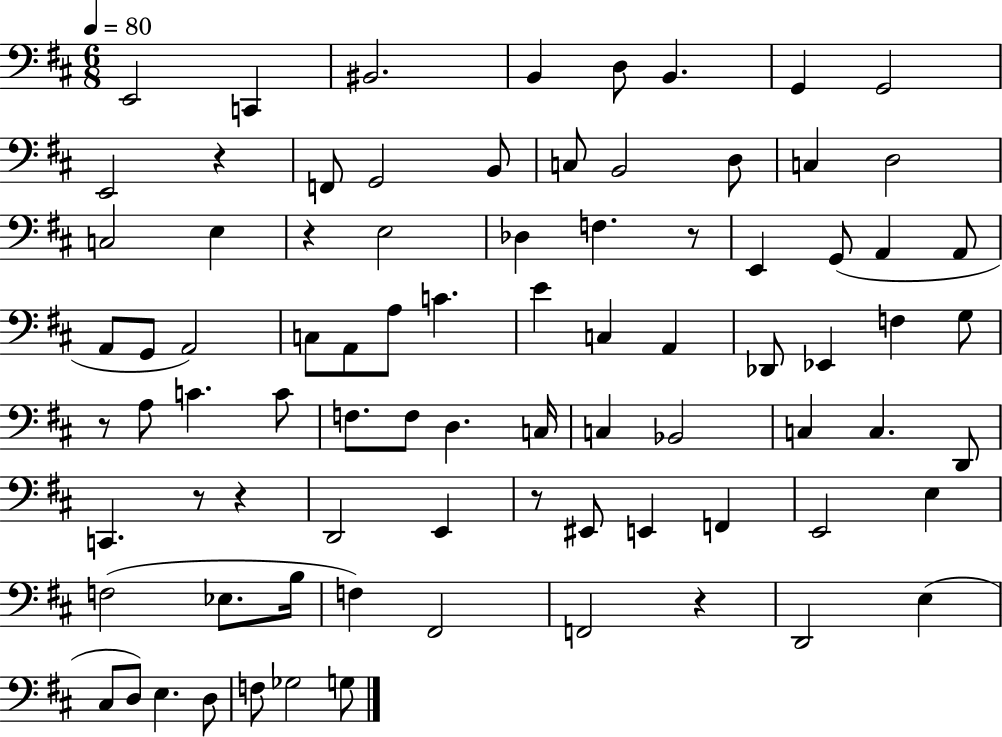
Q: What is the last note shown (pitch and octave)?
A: G3